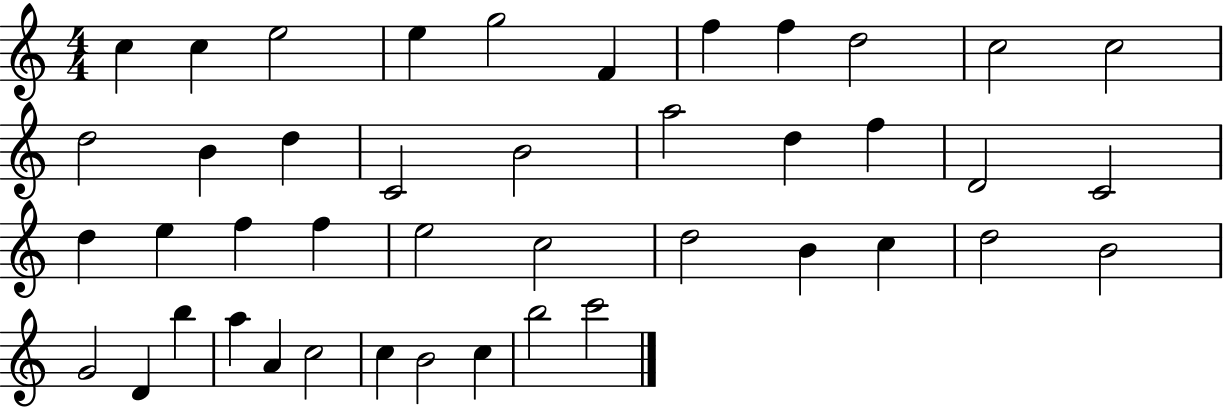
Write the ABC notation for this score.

X:1
T:
M:4/4
L:1/8
K:C
c2 c2 e4 | e2 g4 F2 | f2 f2 d4 | c4 c4 |
d4 B2 d2 | C4 B4 | a4 d2 f2 | D4 C4 |
d2 e2 f2 f2 | e4 c4 | d4 B2 c2 | d4 B4 |
G4 D2 b2 | a2 A2 c4 | c2 B4 c2 | b4 c'4 |]